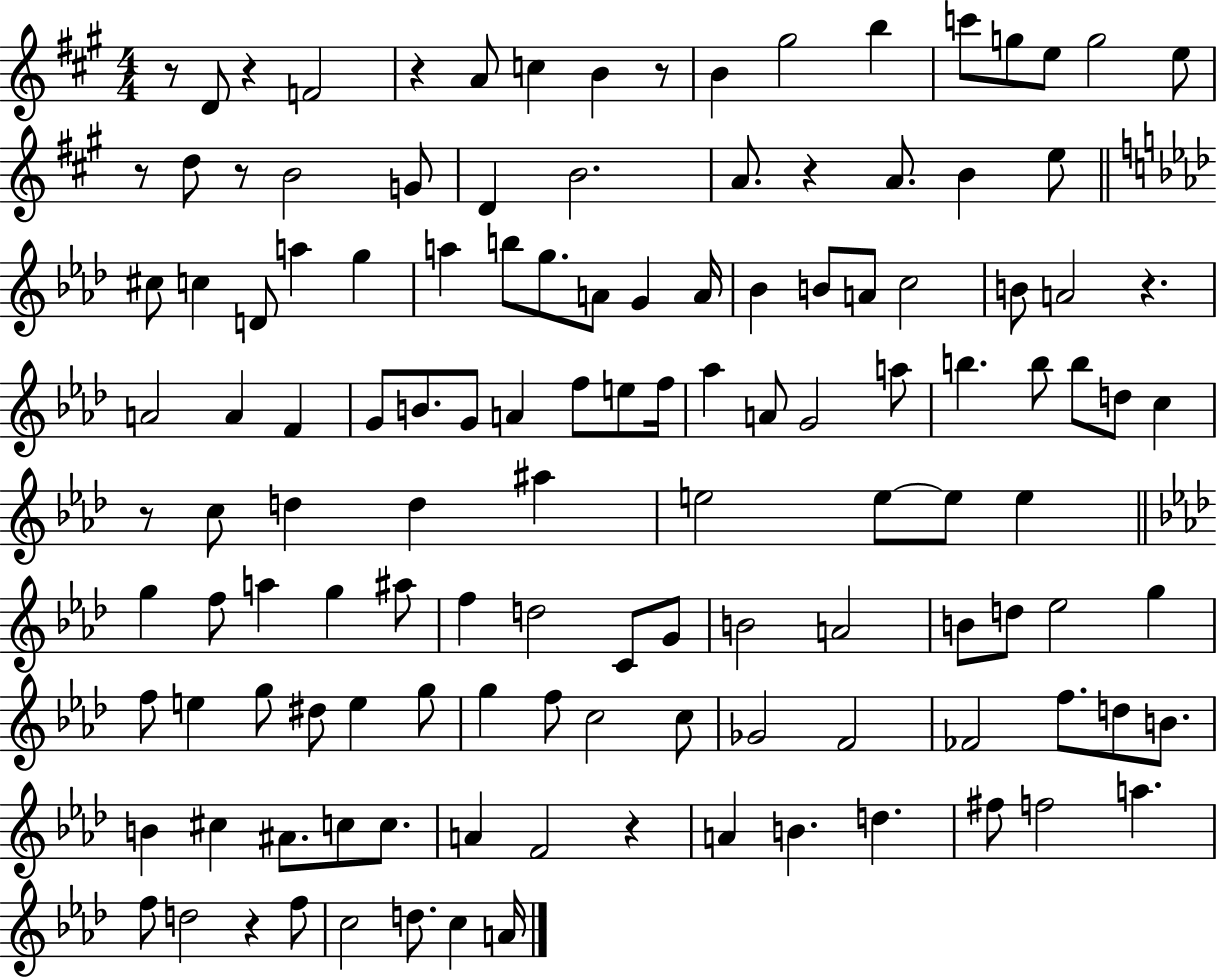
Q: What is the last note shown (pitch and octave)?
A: A4